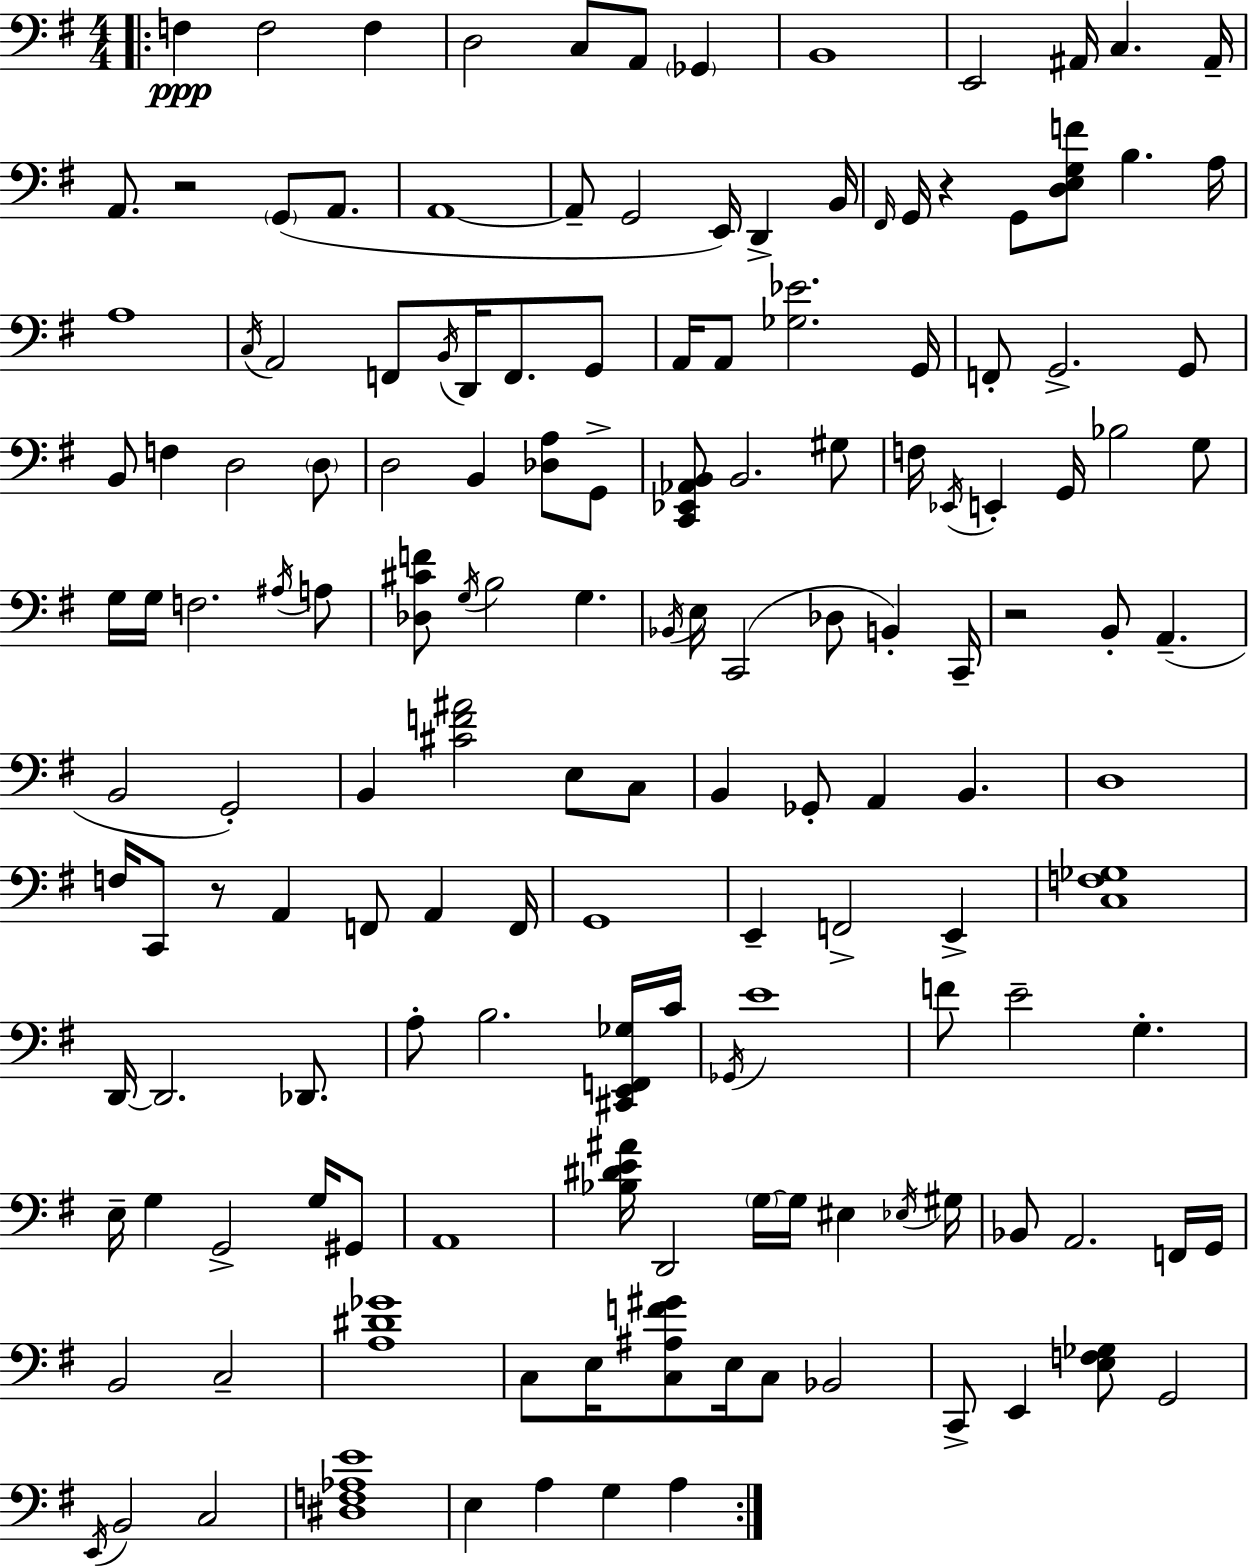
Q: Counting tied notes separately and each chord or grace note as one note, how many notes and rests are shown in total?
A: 152